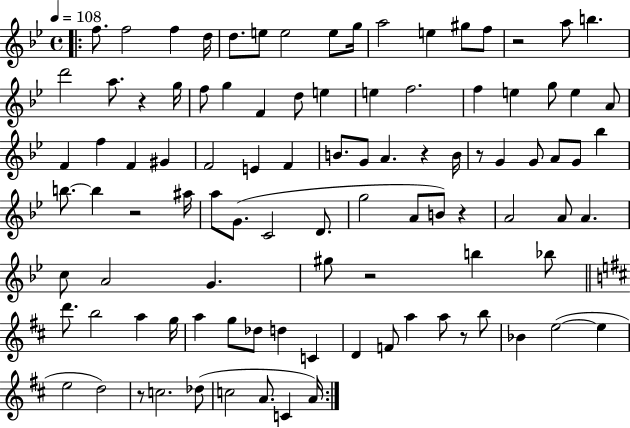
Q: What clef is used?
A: treble